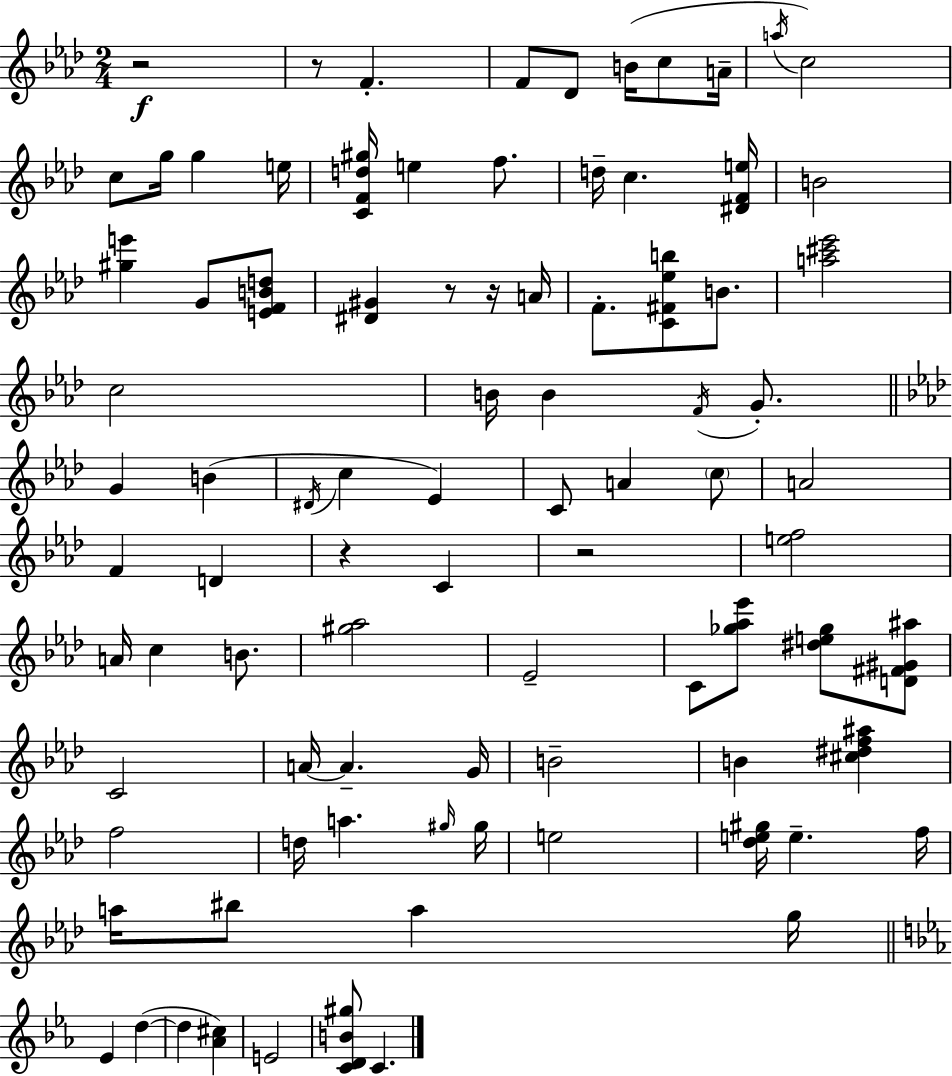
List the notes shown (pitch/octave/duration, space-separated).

R/h R/e F4/q. F4/e Db4/e B4/s C5/e A4/s {A5/s} C5/h C5/e G5/s G5/q E5/s [C4,F4,D5,G#5]/s E5/q F5/e. D5/s C5/q. [D#4,F4,E5]/s B4/h [G#5,E6]/q G4/e [E4,F4,B4,D5]/e [D#4,G#4]/q R/e R/s A4/s F4/e. [C4,F#4,Eb5,B5]/e B4/e. [A5,C#6,Eb6]/h C5/h B4/s B4/q {F4/s} G4/e. G4/q B4/q {D#4/s} C5/q Eb4/q C4/e A4/q C5/e A4/h F4/q D4/q R/q C4/q R/h [E5,F5]/h A4/s C5/q B4/e. [G#5,Ab5]/h Eb4/h C4/e [Gb5,Ab5,Eb6]/e [D#5,E5,Gb5]/e [D4,F#4,G#4,A#5]/e C4/h A4/s A4/q. G4/s B4/h B4/q [C#5,D#5,F5,A#5]/q F5/h D5/s A5/q. {G#5/s} G#5/s E5/h [Db5,E5,G#5]/s E5/q. F5/s A5/s B#5/e A5/q G5/s Eb4/q D5/q D5/q [Ab4,C#5]/q E4/h [C4,D4,B4,G#5]/e C4/q.